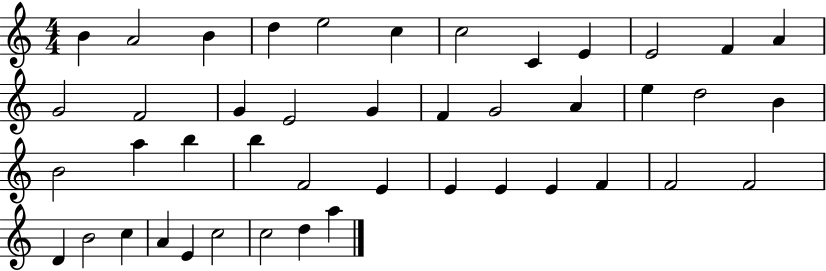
{
  \clef treble
  \numericTimeSignature
  \time 4/4
  \key c \major
  b'4 a'2 b'4 | d''4 e''2 c''4 | c''2 c'4 e'4 | e'2 f'4 a'4 | \break g'2 f'2 | g'4 e'2 g'4 | f'4 g'2 a'4 | e''4 d''2 b'4 | \break b'2 a''4 b''4 | b''4 f'2 e'4 | e'4 e'4 e'4 f'4 | f'2 f'2 | \break d'4 b'2 c''4 | a'4 e'4 c''2 | c''2 d''4 a''4 | \bar "|."
}